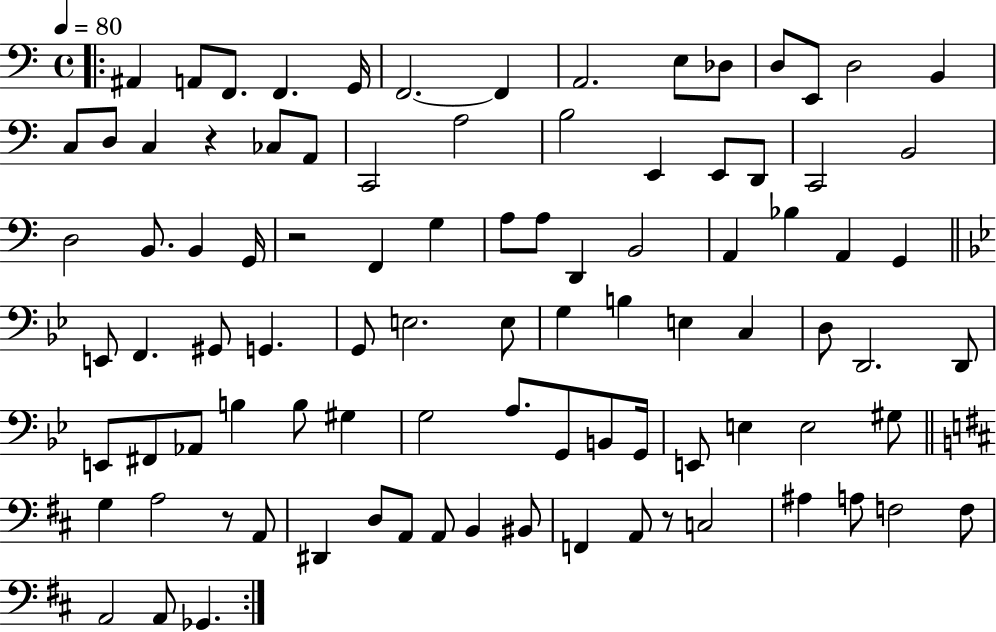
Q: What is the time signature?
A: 4/4